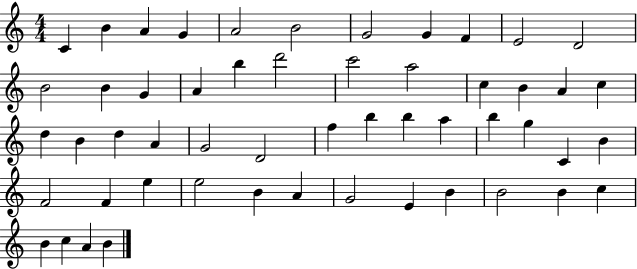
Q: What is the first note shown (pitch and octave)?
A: C4